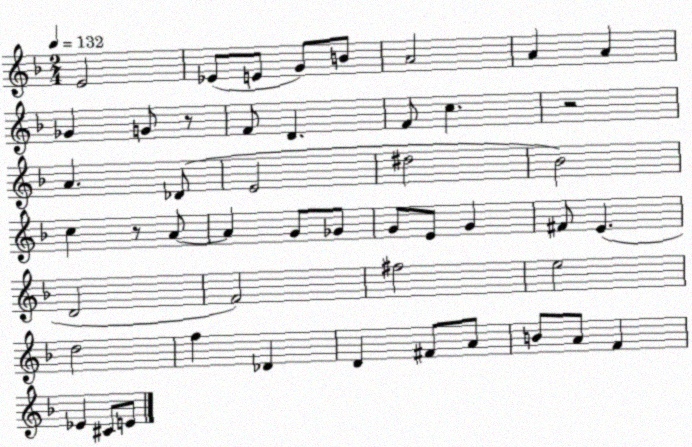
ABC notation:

X:1
T:
M:2/4
L:1/8
Q:1/4=132
K:F
E4 | (_E =E G) =B | A4 | A2 A2 |
_G2 =G z | F D3 | F c3 | z4 |
A3 (_D | E4 | ^d4 | B4) |
c2 z A- | A2 G _G | G E G2 | ^F (E3 |
D4 | F4) | ^f4 | e4 |
d4 | f2 _D2 | D2 ^F A | =B A F2 |
_E2 ^C =E |]